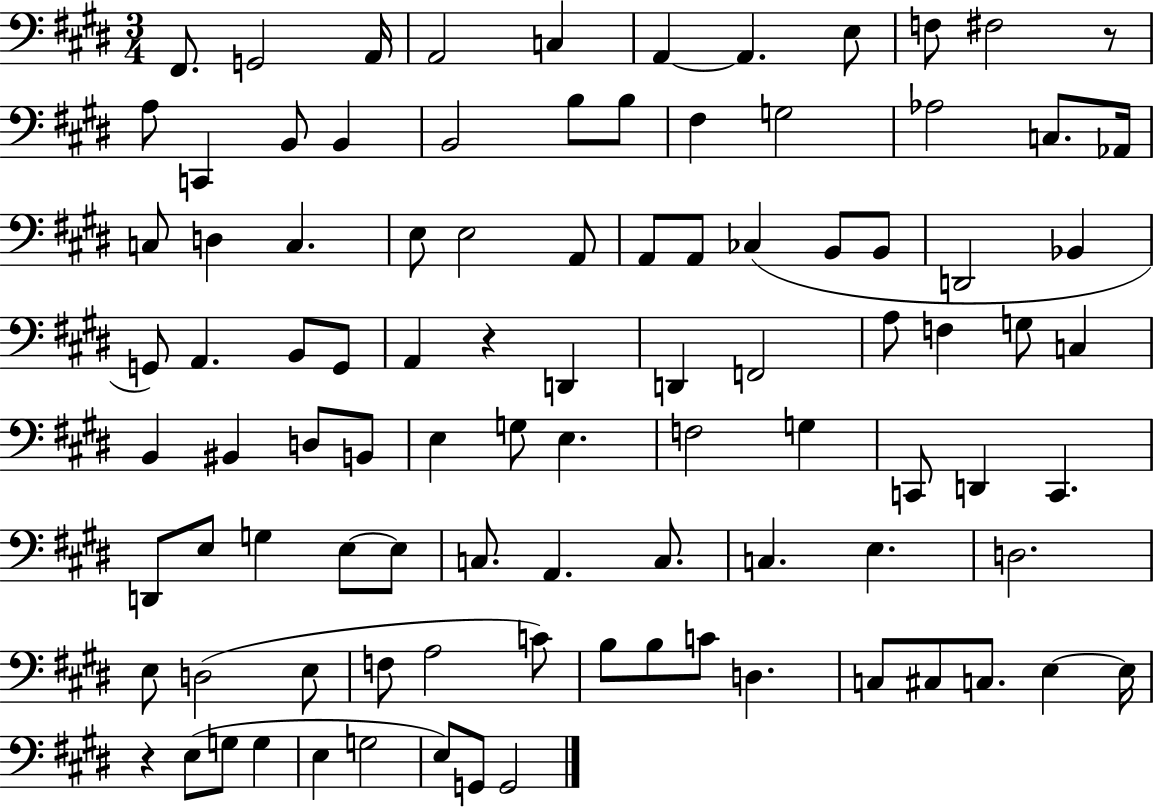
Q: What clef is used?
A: bass